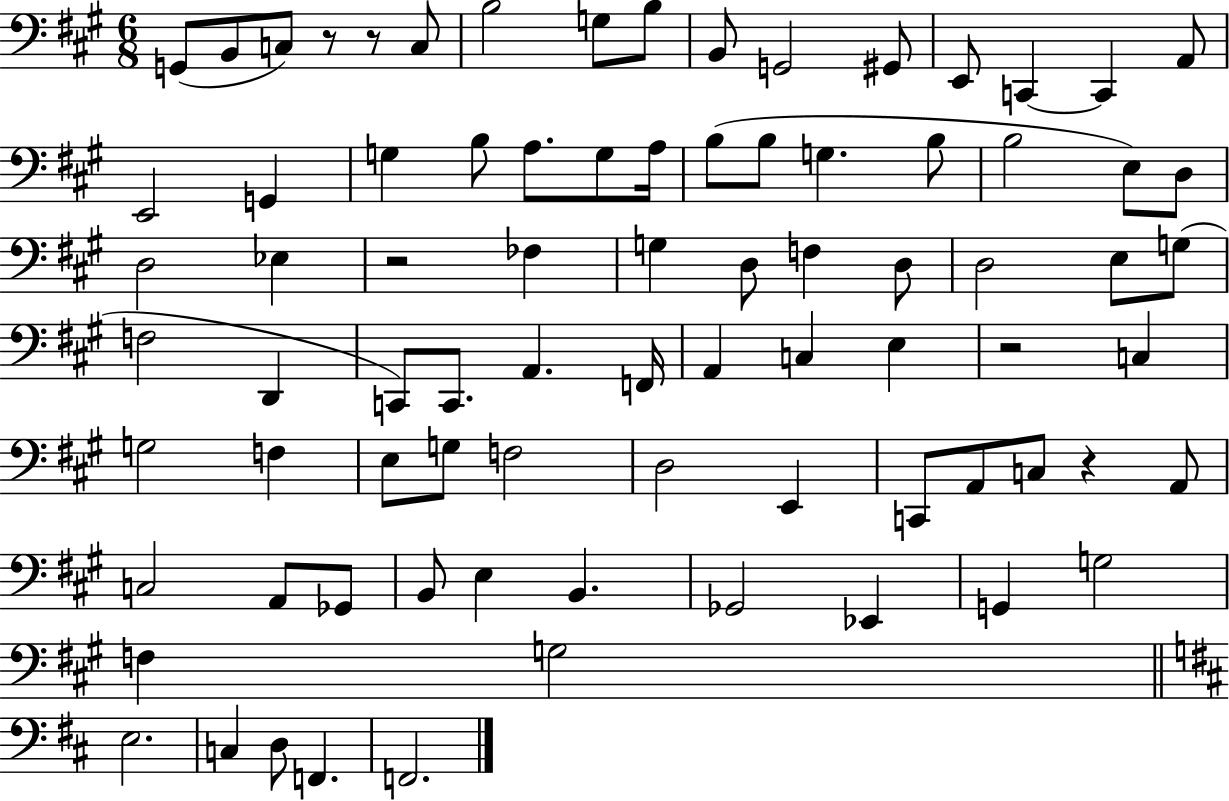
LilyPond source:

{
  \clef bass
  \numericTimeSignature
  \time 6/8
  \key a \major
  g,8( b,8 c8) r8 r8 c8 | b2 g8 b8 | b,8 g,2 gis,8 | e,8 c,4~ c,4 a,8 | \break e,2 g,4 | g4 b8 a8. g8 a16 | b8( b8 g4. b8 | b2 e8) d8 | \break d2 ees4 | r2 fes4 | g4 d8 f4 d8 | d2 e8 g8( | \break f2 d,4 | c,8) c,8. a,4. f,16 | a,4 c4 e4 | r2 c4 | \break g2 f4 | e8 g8 f2 | d2 e,4 | c,8 a,8 c8 r4 a,8 | \break c2 a,8 ges,8 | b,8 e4 b,4. | ges,2 ees,4 | g,4 g2 | \break f4 g2 | \bar "||" \break \key b \minor e2. | c4 d8 f,4. | f,2. | \bar "|."
}